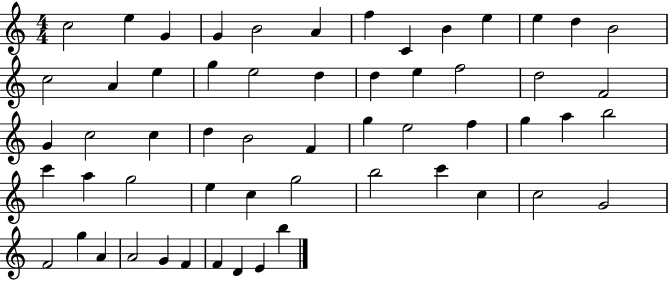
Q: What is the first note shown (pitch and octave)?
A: C5